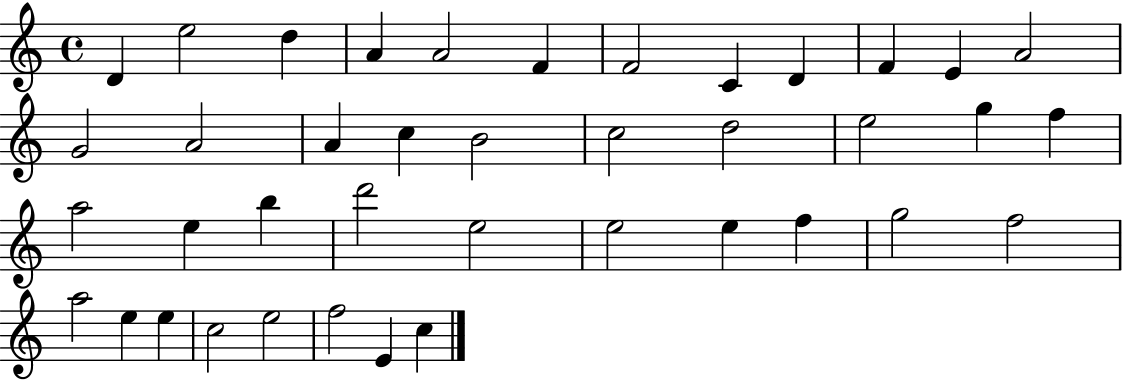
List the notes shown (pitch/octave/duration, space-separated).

D4/q E5/h D5/q A4/q A4/h F4/q F4/h C4/q D4/q F4/q E4/q A4/h G4/h A4/h A4/q C5/q B4/h C5/h D5/h E5/h G5/q F5/q A5/h E5/q B5/q D6/h E5/h E5/h E5/q F5/q G5/h F5/h A5/h E5/q E5/q C5/h E5/h F5/h E4/q C5/q